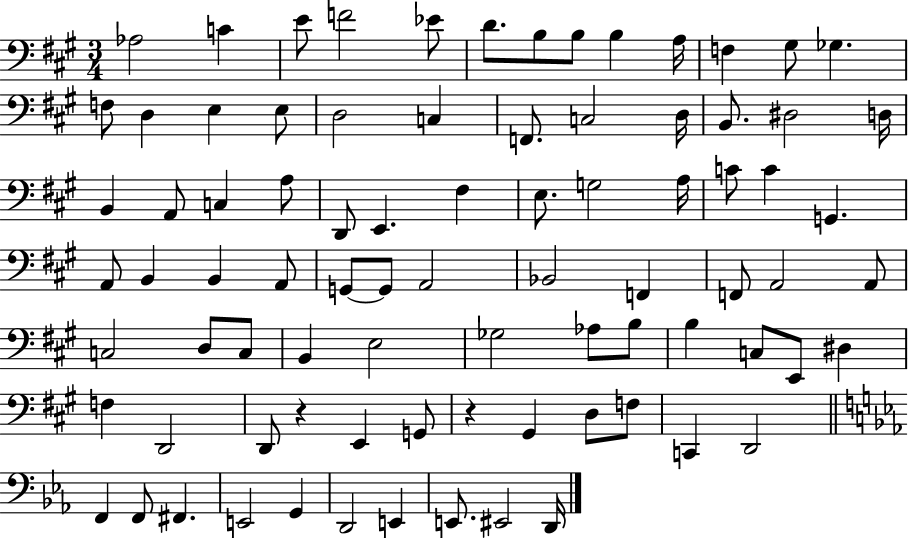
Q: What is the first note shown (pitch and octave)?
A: Ab3